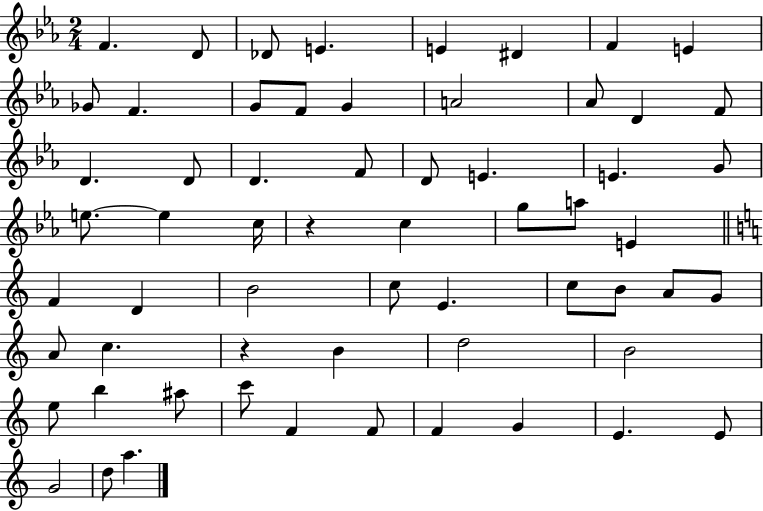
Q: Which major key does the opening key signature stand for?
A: Eb major